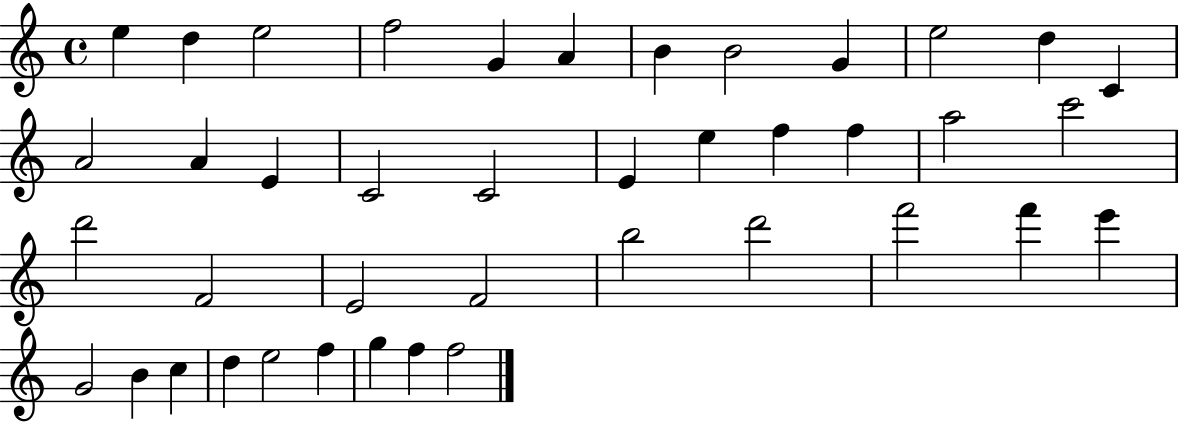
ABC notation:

X:1
T:
M:C
L:1/8
K:C
e2 d2 e4 | f4 G2 A2 | B2 B4 G2 | e4 d2 C2 |
A4 A2 E2 | C4 C4 | E2 e2 f2 f2 | a4 c'4 |
d'4 F4 | E4 F4 | b4 d'4 | f'4 f'2 e'2 |
G4 B2 c2 | d2 e4 f2 | g2 f2 f4 |]